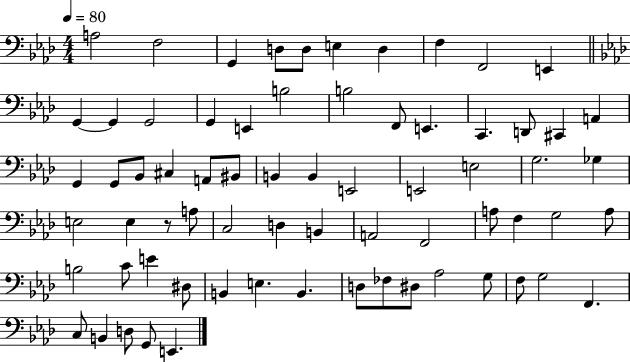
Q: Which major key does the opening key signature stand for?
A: Ab major